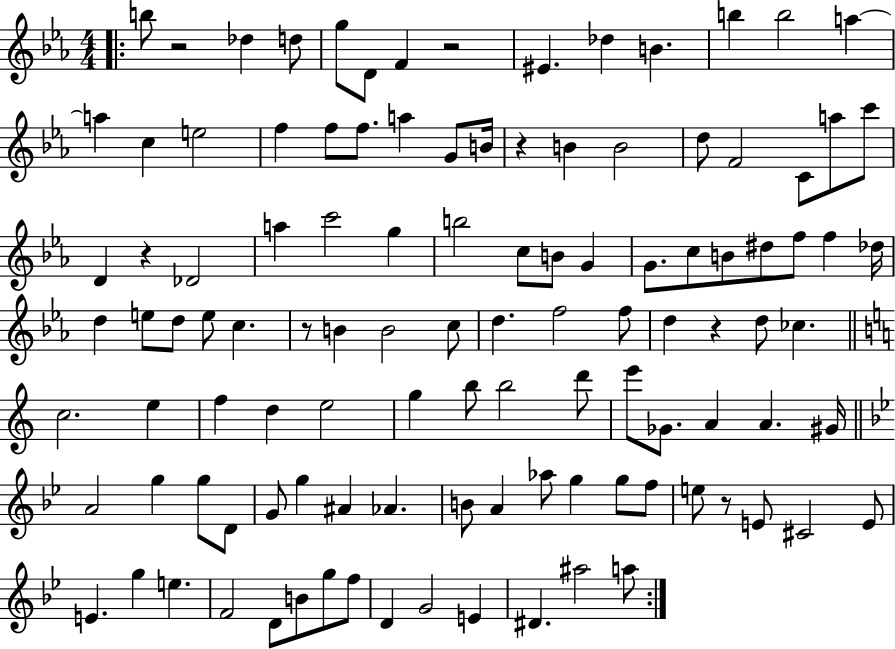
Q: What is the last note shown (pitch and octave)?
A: A5